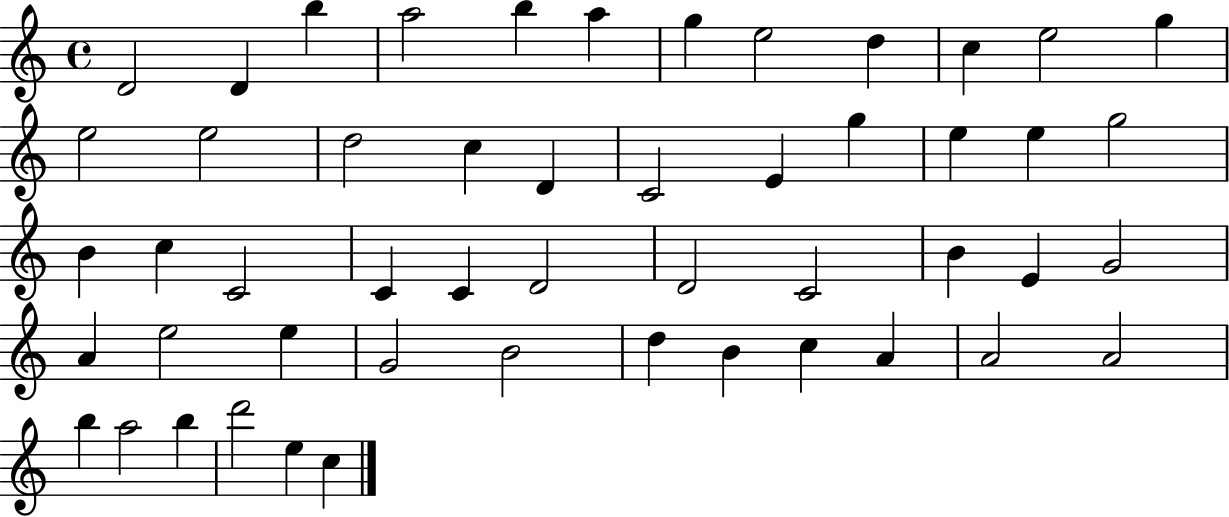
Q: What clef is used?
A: treble